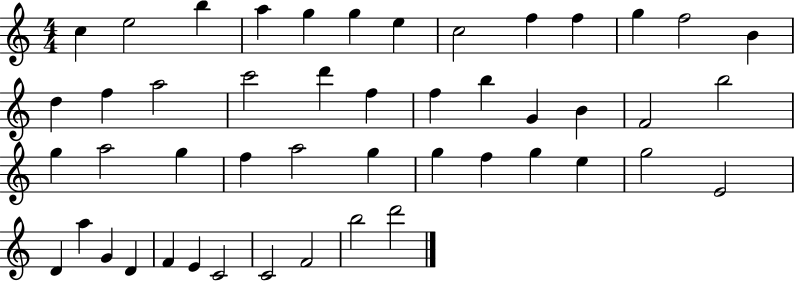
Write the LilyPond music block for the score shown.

{
  \clef treble
  \numericTimeSignature
  \time 4/4
  \key c \major
  c''4 e''2 b''4 | a''4 g''4 g''4 e''4 | c''2 f''4 f''4 | g''4 f''2 b'4 | \break d''4 f''4 a''2 | c'''2 d'''4 f''4 | f''4 b''4 g'4 b'4 | f'2 b''2 | \break g''4 a''2 g''4 | f''4 a''2 g''4 | g''4 f''4 g''4 e''4 | g''2 e'2 | \break d'4 a''4 g'4 d'4 | f'4 e'4 c'2 | c'2 f'2 | b''2 d'''2 | \break \bar "|."
}